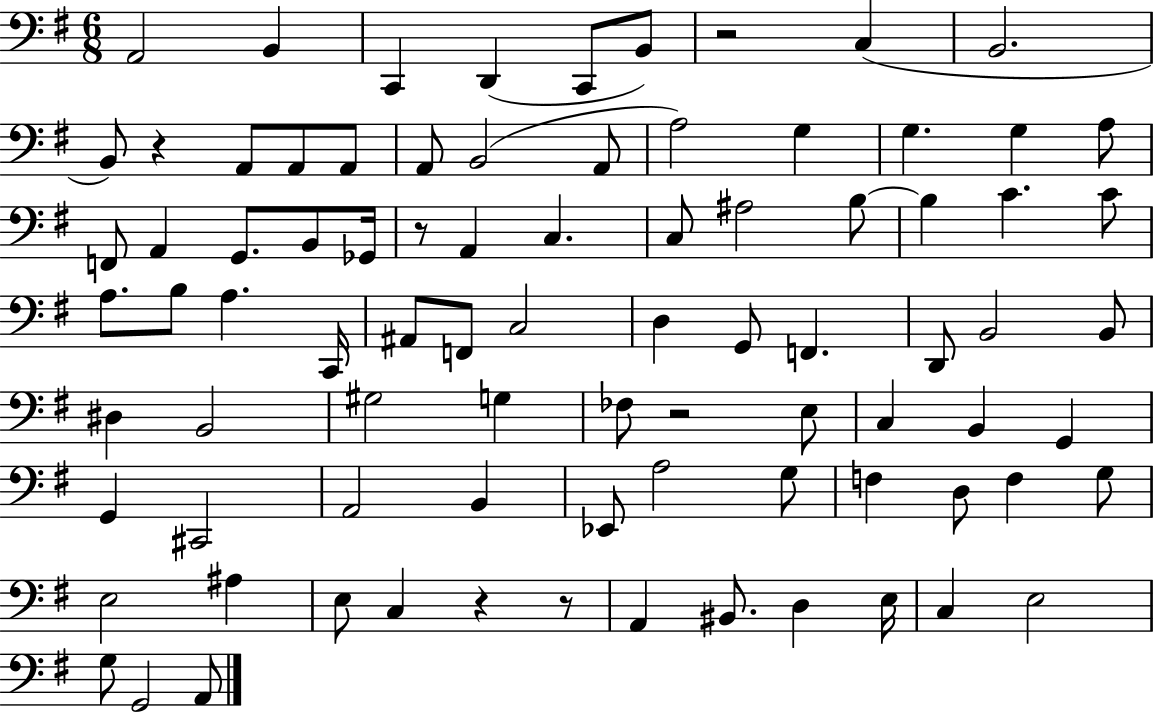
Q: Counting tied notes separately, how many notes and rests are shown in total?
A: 85